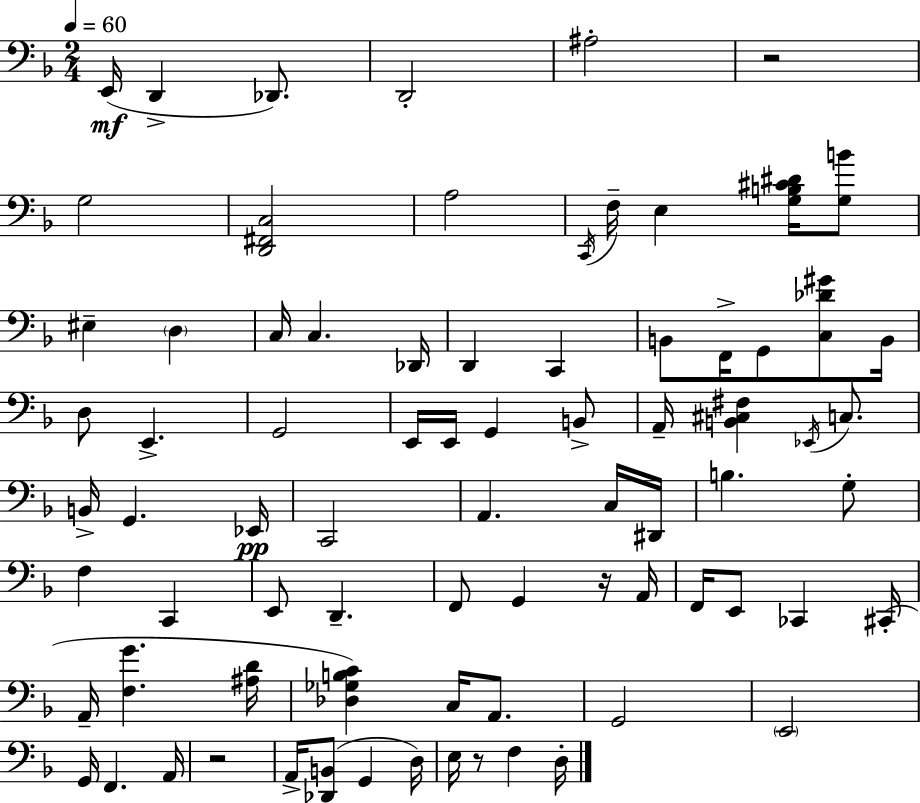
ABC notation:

X:1
T:
M:2/4
L:1/8
Q:1/4=60
K:Dm clef=bass
(!mf!E,,/2 !accent!D,,2 _D,,3/2) | .D,,4 | .^A,4 | z4 |
G,4 | [D,,^F,,C,]4 | A,4 | {/C,,/2} !tenuto!F,/2 E,2 [G,=B,^C^D]/2 [G,=B] |
!tenuto!^E,2 D,2 | C,/2 C,3 _D,,/2 | D,,2 C,,2 | =B,, !accent!F,,/2 G,, [C,_D^G] =B,,/2 |
D, !accent!E,,3 | G,,4 | E,,/2 E,,/2 G,,2 !accent!=B,, | !tenuto!A,,/2 [=B,,^C,^F,]2 {/_E,,/2} =C,3/2 |
!accent!=B,,/2 G,,3 !pp!_E,,/2 | C,,4 | A,,3 C,/2 ^D,,/2 | =B,3 .G, |
F,2 C,,2 | E,, !tenuto!D,,3 | F,, G,,2 z/2 A,,/2 | F,,/2 E,, _C,,2 (.^C,,/2 |
!tenuto!A,,/2 [F,G]3 [^A,D]/2 | [_D,_G,=B,C]2) C,/2 A,,3/2 | G,,4 | E,,4 |
G,,/2 F,,3 A,,/2 | z4 | !accent!A,,/2 ([_D,,=B,,] G,,2 =D,/2) | E,/2 z F,2 .D,/2 |]